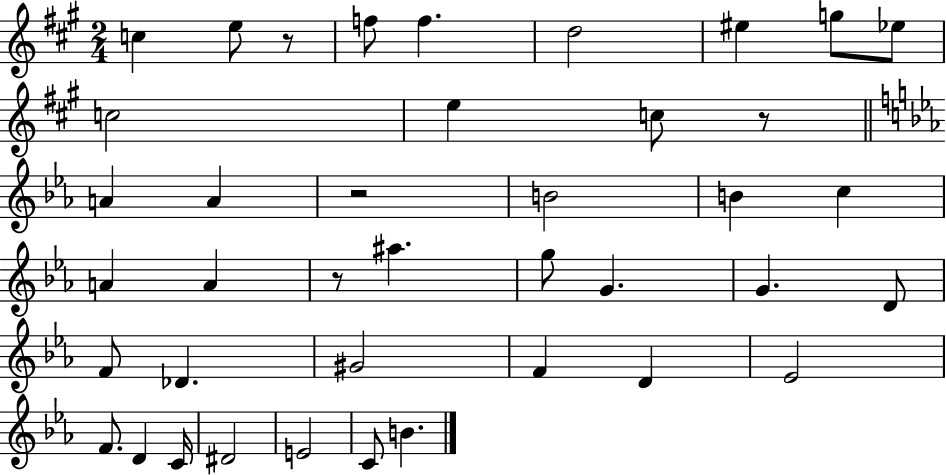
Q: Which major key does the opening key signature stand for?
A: A major